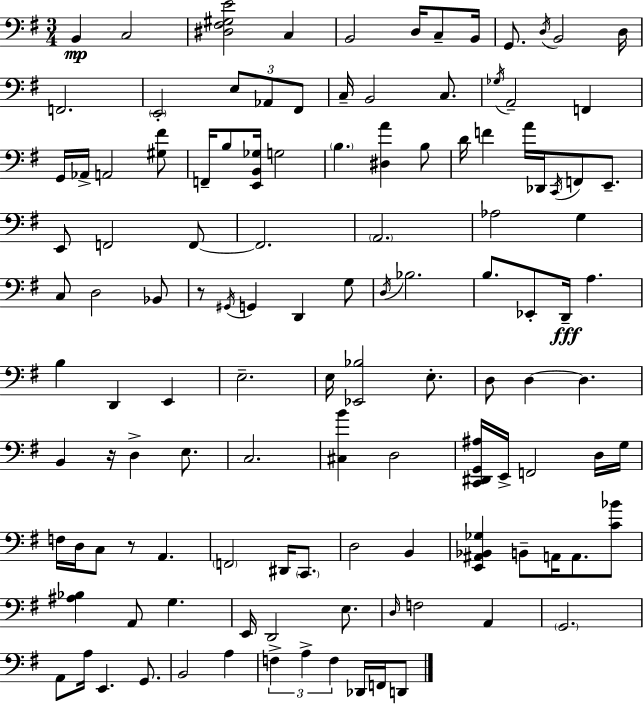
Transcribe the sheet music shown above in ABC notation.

X:1
T:
M:3/4
L:1/8
K:Em clef=bass
!mp!B,,2 C,4 | [^D,F,^G,E]4 C,2 | B,,4 D,/2 !tenuto!C, B,,/2 | G,,3/2 {/D,/2} B,,4 D,/2 |
=F,,6 | .E,,4 (3E, _A,, F,, | !tenuto!C,/2 B,,4 C,3/2 | {/_G,/2} !tenuto!A,,4 =F,,2 |
G,,/2 !accent!_A,,/2 =A,,4 [^G,F] | !tenuto!=F,,/2 B, [E,,B,,_G,]/2 =G,4 | B,3 [^D,A]2 B, | D/2 =F2 A/2 _D,,/2 {/C,,/2} =F,, !tenuto!E,,3/2 |
E,, =F,,4 =F,,- | =F,,6 | A,,6 | _A,4 G,2 |
C, D,4 _B,, | z {/^G,,/2} =G,,2 D,,2 =G, | {/D,/2} _B,6 | B,3/2 ._E,, !fff!!tenuto!D,,/2 A,3 |
B,2 D,,2 E,,2 | !tenuto!E,6 | E,/2 [_E,,_B,]4 .=E,3/2 | D, D,2- D,3 |
B,,2 z/2 !accent!D,2 E,3/2 | C,6 | [^C,B]2 D,4 | [C,,^D,,G,,^A,]/2 !accent!E,,/2 =F,,4 =D,/2 G,/2 |
=F,/2 D,/2 C, z A,,3 | =F,,4 ^D,,/2 C,,3/2 | D,4 B,,2 | [E,,^A,,_B,,_G,]2 !tenuto!=B,, =A,,/2 =A,,3/2 [C_B] |
[^A,_B,]2 =A,, G,3 | E,,/2 D,,4 E,3/2 | {D,/2} =F,4 A,,2 | G,,6 |
A,, A,/2 E,,3 G,,3/2 | B,,4 A,2 | (3!accent!=F,2 !accent!A,2 =F,2 _D,,/2 =F,,/2 =D,, |]